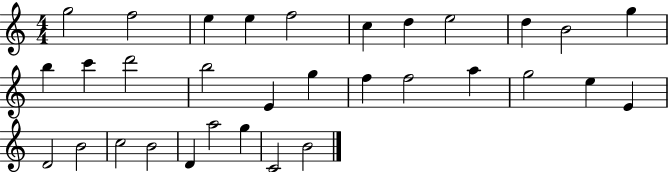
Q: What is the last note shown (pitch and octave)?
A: B4